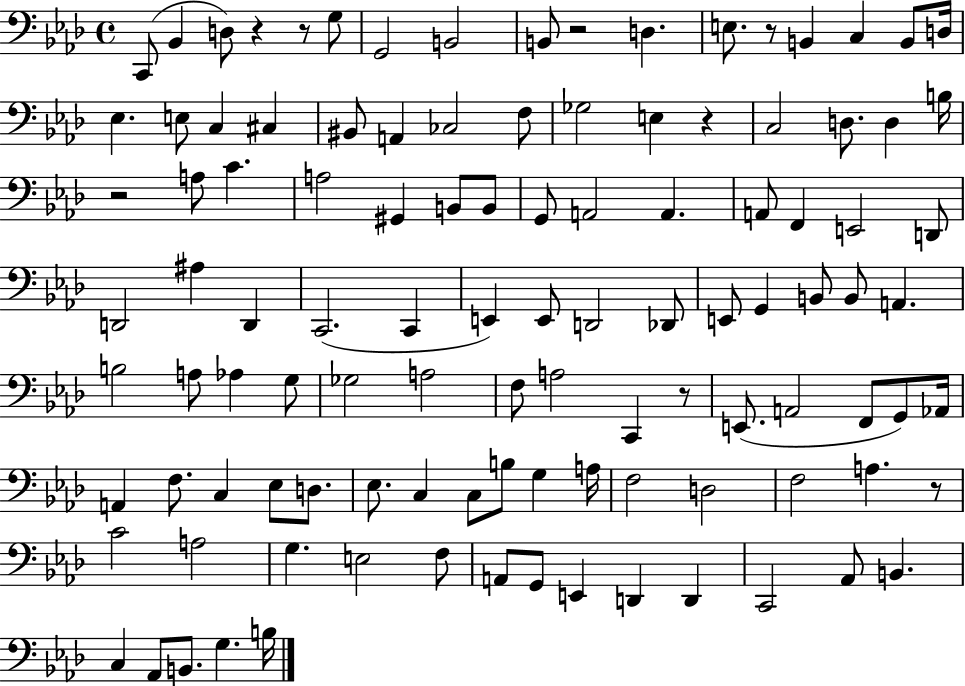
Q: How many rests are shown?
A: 8